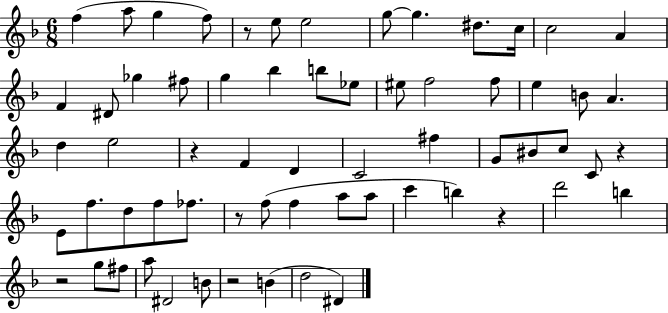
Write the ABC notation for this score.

X:1
T:
M:6/8
L:1/8
K:F
(f2 a g2 f) | z e e4 | g- g3 ^d3/2 c/2 | c4 A2 |
F2 ^D _g2 ^f | g2 b2 =b _e | ^e f4 f | e2 =B A3 |
d2 e4 | z2 F2 D2 | C4 ^f2 | G ^B c C z2 |
E f3/2 d f _f3/2 | z (f f2 a a | c'2 =b2) z2 | d'4 =b2 |
z4 g ^f | a ^D4 =B | z4 (=B2 | d4 ^D2) |]